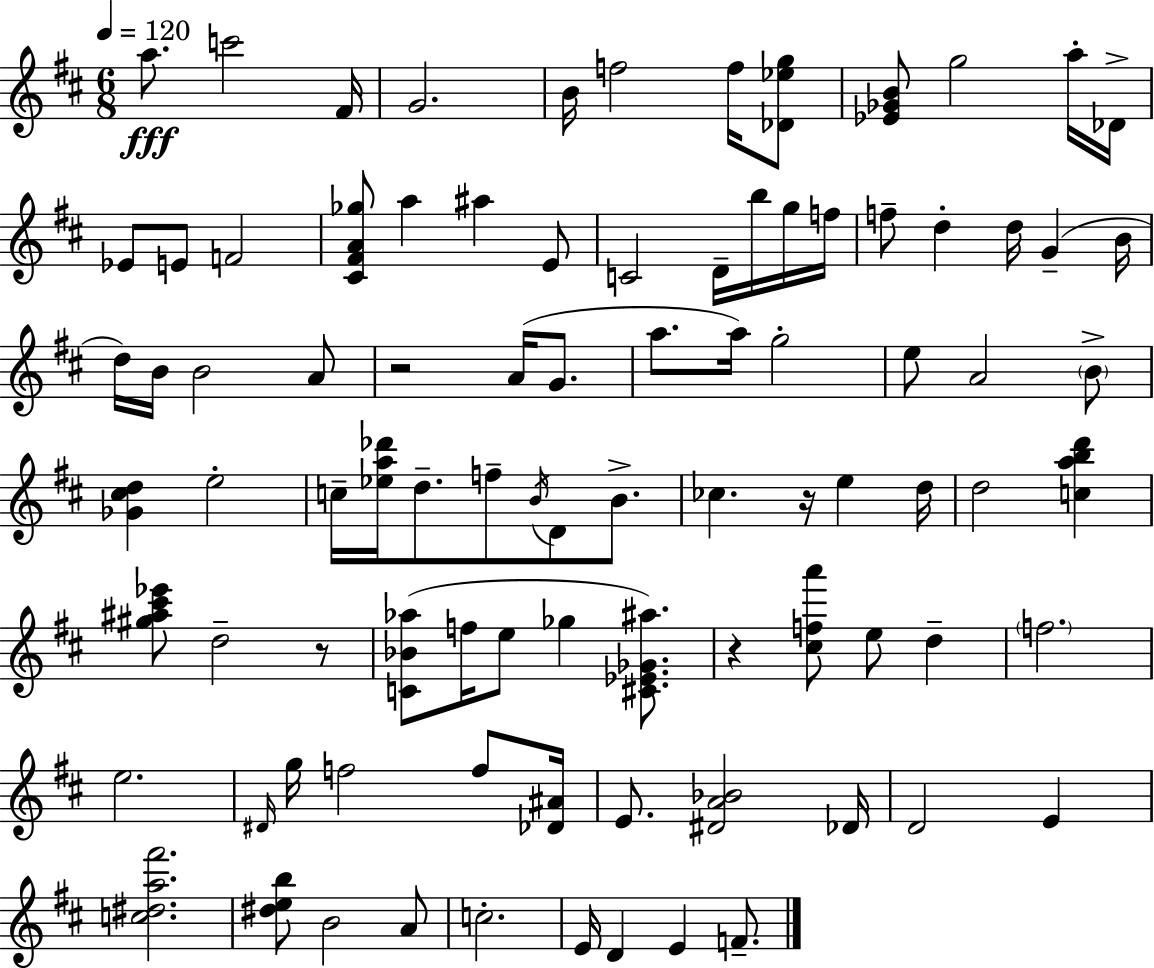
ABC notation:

X:1
T:
M:6/8
L:1/8
Q:1/4=120
K:D
!fff!a3/2 =c'4 F/2 | G6 | B/2 =f4 =f/2 [_D_eg] | [_E_GB] =g4 .a/2 !accent!_D/2 |
_E =E =F4 | [CFA_g] a2 ^a2 E | =C4 !tenuto!D/2 b/2 g/2 =f/2 | !tenuto!=f .d2 d/2 (!tenuto!G2 B/2 |
d/2) B/2 B4 A | z4 (A/2 G3/2 | a3/2 a/2) .g4 | e A4 !accent!B |
[_Gcd]2 .e4 | !tenuto!=c/2 [_ea_d']/2 !tenuto!=d3/2 !tenuto!=f {/B/2} =D !accent!B3/2 | _c3 z/2 e2 d/2 | d4 [=cabd']2 |
[^g^ac'_e'] !tenuto!d4 z | ([=C_B_a] =f/2 e _g2 [^C_E_G^a]3/2) | z2 [c=fa'] e !tenuto!d2 | =f6 |
e6 | {^D/2} g/2 =f4 =f [_D^A]/2 | E3/2 [^DA_B]4 _D/2 | D4 E2 |
[=c^daf']6 | [^deb] B4 A | .=c6 | E/2 D2 E2 !tenuto!=F3/2 |]